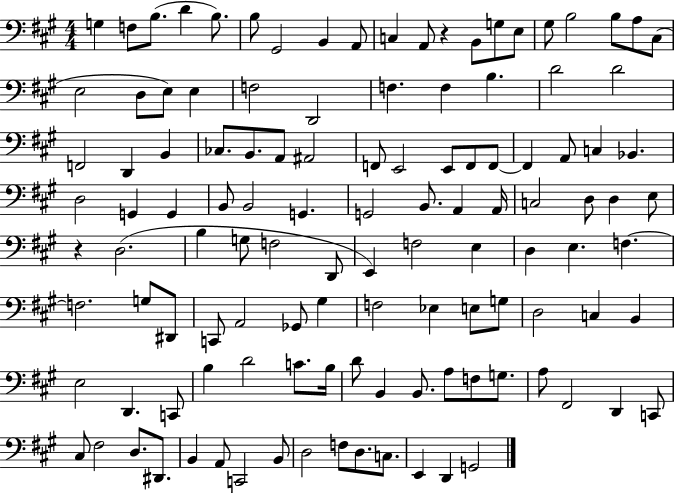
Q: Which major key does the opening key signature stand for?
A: A major